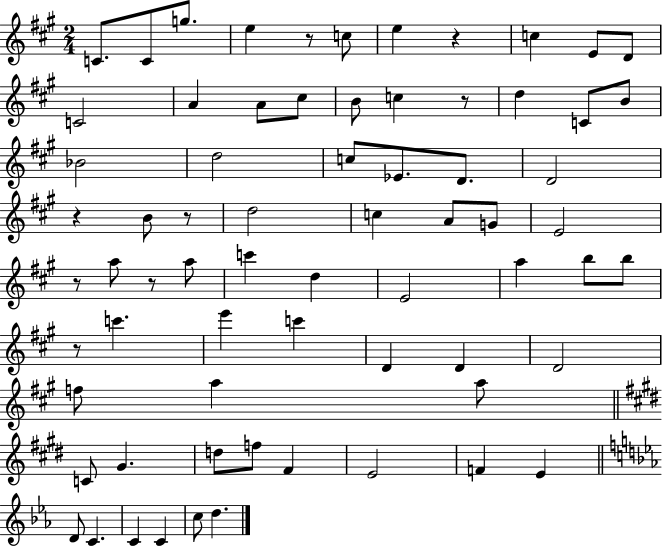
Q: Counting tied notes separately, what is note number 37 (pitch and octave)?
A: B5